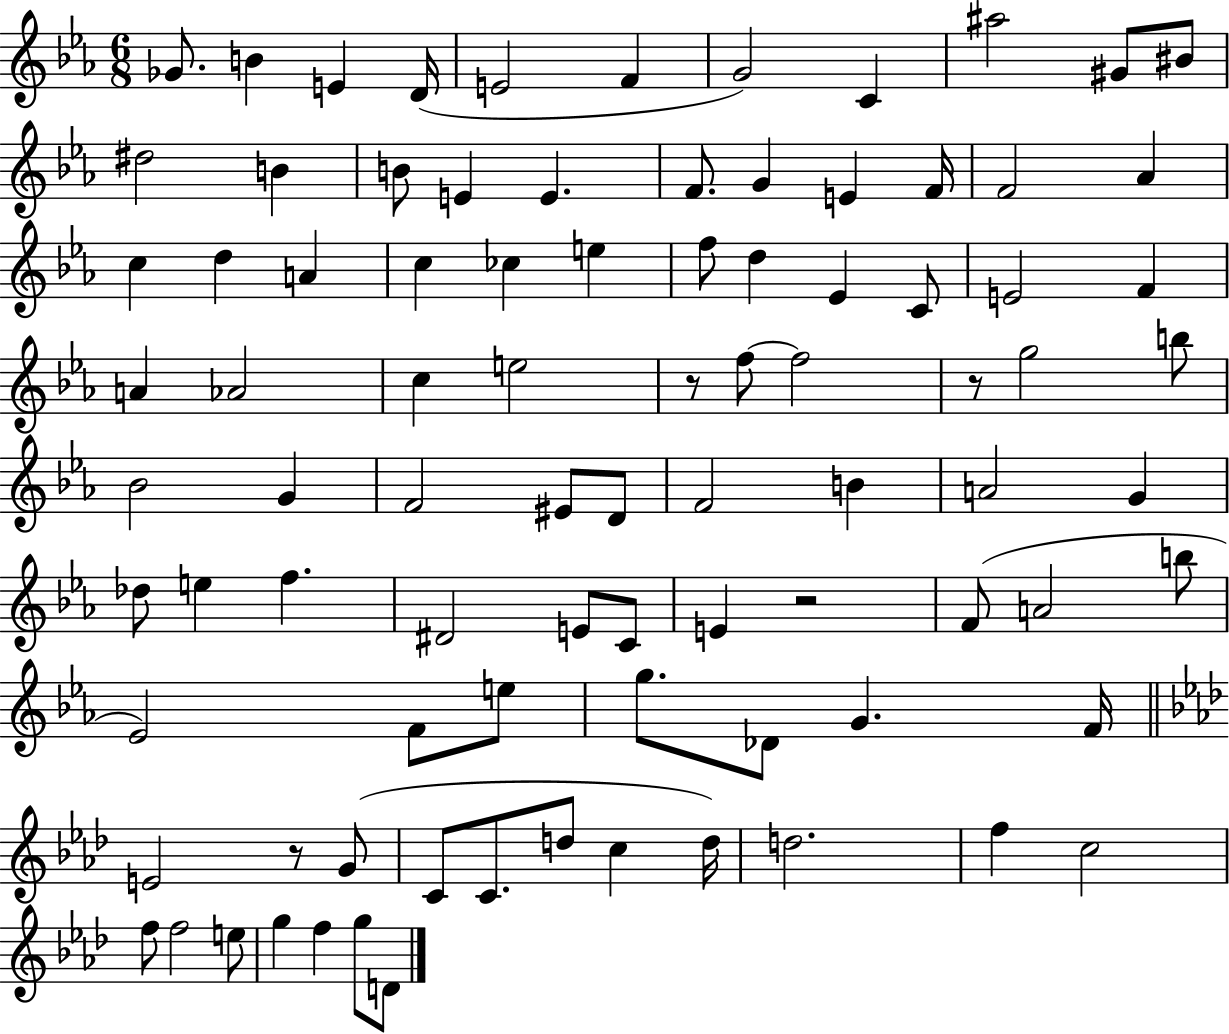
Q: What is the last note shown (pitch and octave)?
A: D4